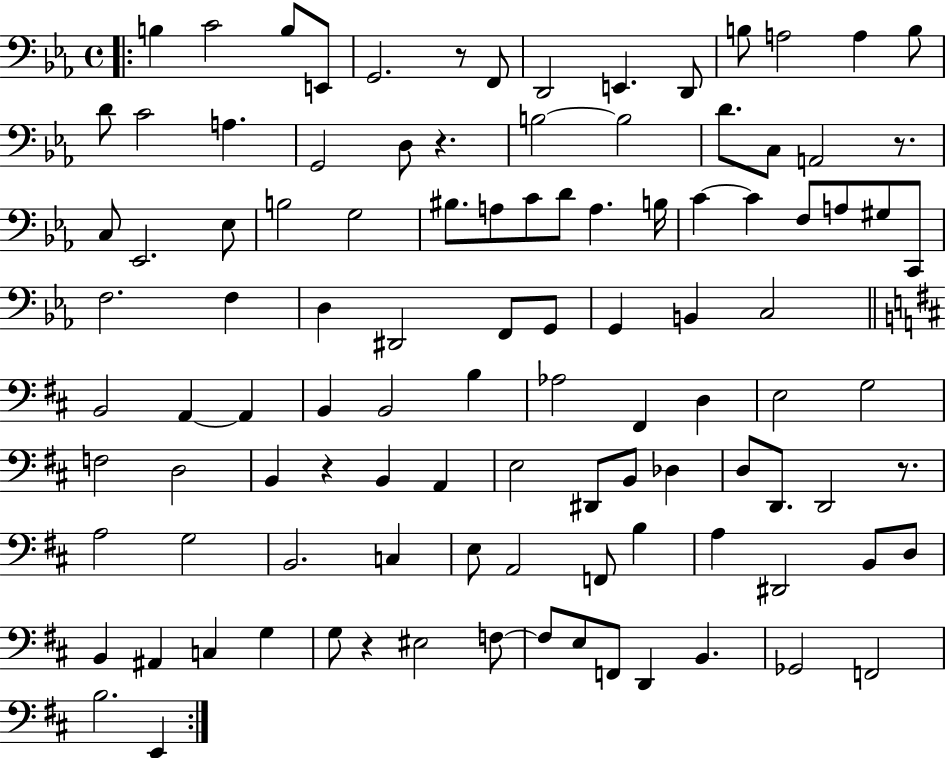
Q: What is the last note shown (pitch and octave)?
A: E2